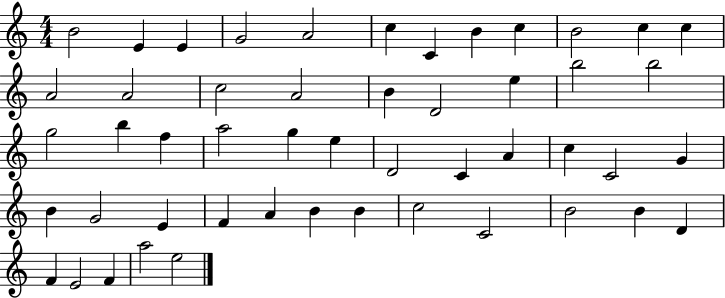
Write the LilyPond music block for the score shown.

{
  \clef treble
  \numericTimeSignature
  \time 4/4
  \key c \major
  b'2 e'4 e'4 | g'2 a'2 | c''4 c'4 b'4 c''4 | b'2 c''4 c''4 | \break a'2 a'2 | c''2 a'2 | b'4 d'2 e''4 | b''2 b''2 | \break g''2 b''4 f''4 | a''2 g''4 e''4 | d'2 c'4 a'4 | c''4 c'2 g'4 | \break b'4 g'2 e'4 | f'4 a'4 b'4 b'4 | c''2 c'2 | b'2 b'4 d'4 | \break f'4 e'2 f'4 | a''2 e''2 | \bar "|."
}